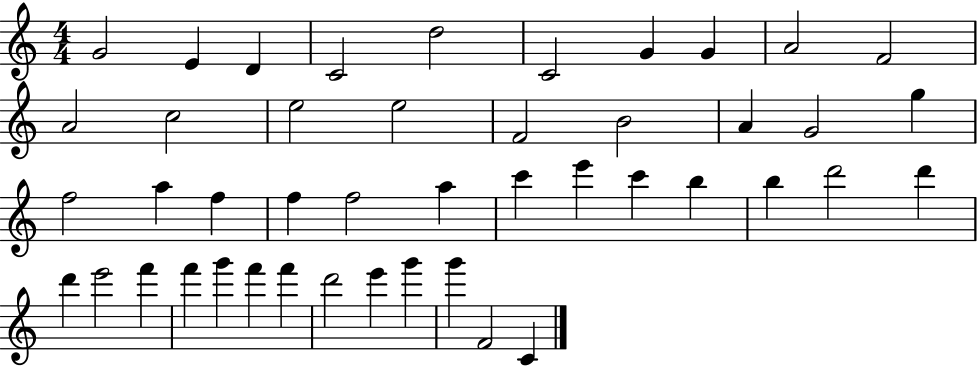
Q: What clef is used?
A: treble